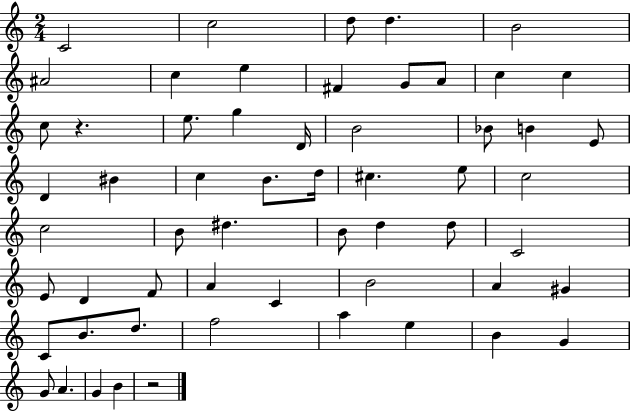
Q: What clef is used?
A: treble